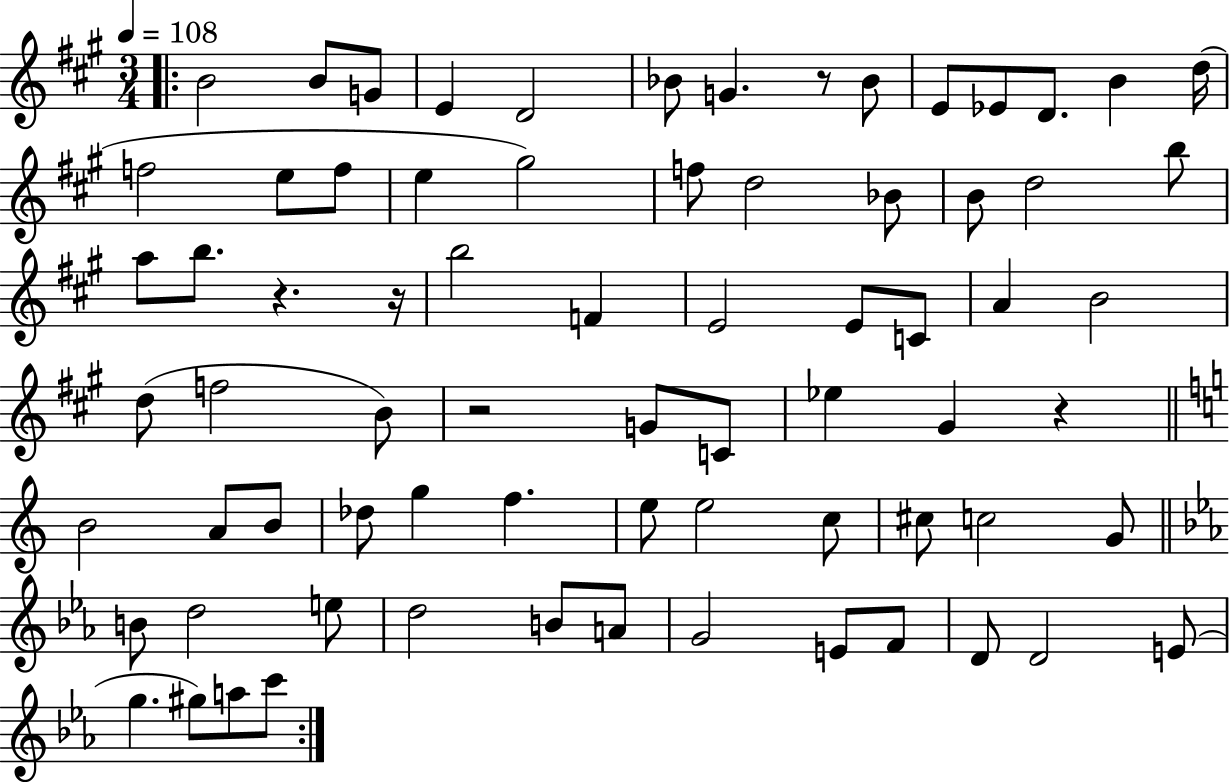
X:1
T:
M:3/4
L:1/8
Q:1/4=108
K:A
|: B4 B =G | E2 D4 | _B =G3 z _B | E _E D3/2 B2 (d/2 |
=f4 e =f | e2 g4) | =f d4 _B | B d4 b |
a b3/2 z3 z/2 | b4 =F2 | E4 E =C | A2 B4 |
(d =f4 B) | z4 =G =C | _e2 G2 z2 ||
K:Am
B4 A B | _d g2 f3 | e e4 c | ^c =c4 G ||
K:Cm
=B d4 =e | d4 =B =A | G4 =E F | D D4 (=E |
g3 ^g) =a c' :|